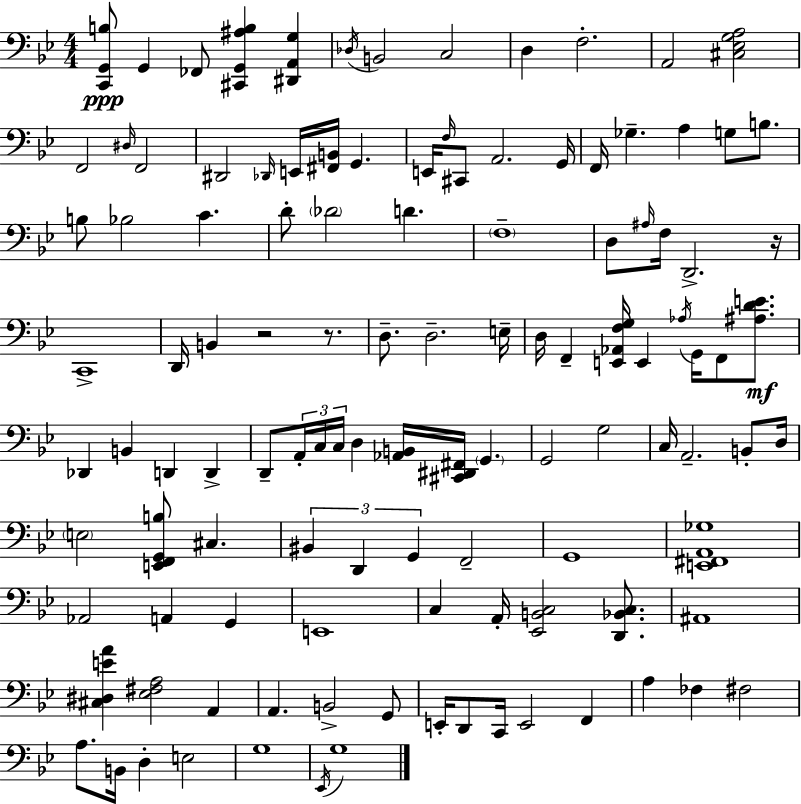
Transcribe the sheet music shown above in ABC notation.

X:1
T:
M:4/4
L:1/8
K:Bb clef=bass
!ppp![C,,G,,=B,] G,,2 _F,, [^C,,G,,^A,=B,]2 [^D,,=A,,G,]2 | {/_D,/2} =B,,4 C,4 | D,2 .F,6 | A,,4 [^C,E,G,A,]4 |
F,,4 {^D,/2} F,,4 | ^D,,4 {_D,,/2} =E,,/2 [^F,,=B,,]/2 G,,3 | =E,,/2 {F,/2} ^C,, A,,6 G,,/2 | F,,/2 !tenuto!_G,3 A,2 =G, =B,3/2 |
=B, _B,4 C3 | .D _D4 =D3 | !tenuto!F,8 | D, {^A,/2} F,/2 !accent!D,,6 z/2 |
!accent!C,,8 | D,,/2 =B,,2 z4 z3/2 | !tenuto!D,3/2 !tenuto!D,6 !tenuto!=E,/2 | D,/2 !tenuto!F,,2 [=E,,_A,,F,G,]/2 =E,,2 {/_A,/2} G,,/2 F,, !mf![^A,D=E]3/2 |
_D,,2 =B,,2 =D,,2 !accent!=D,,2 | !tenuto!D,, (3.A,,/2 C,/2 C,/2 D,2 [_A,,=B,,]/2 [^C,,^D,,^F,,]/2 G,,3 | G,,4 G,4 | C,/2 !tenuto!A,,6 .=B,, D,/2 |
=E,4 [=E,,F,,G,,=B,] ^C,3 | (3^B,,2 D,,2 G,,2 !tenuto!F,,4 | G,,8 | [=E,,^F,,A,,_G,]8 |
_A,,4 =A,,2 G,,2 | =E,,8 | C,2 .A,,/2 [E,,=B,,C,]4 [D,,_B,,C,]3/2 | ^A,,8 |
[^C,^D,=EA]2 [_E,^F,A,]4 A,,2 | A,,3 !accent!=B,,4 G,, | .=E,,/2 D,, C,,/2 =E,,4 F,,2 | A,2 _F,2 ^F,4 |
A,3/2 =B,,/2 .D,2 =E,4 | G,8 | {/E,,/2} G,8 |]